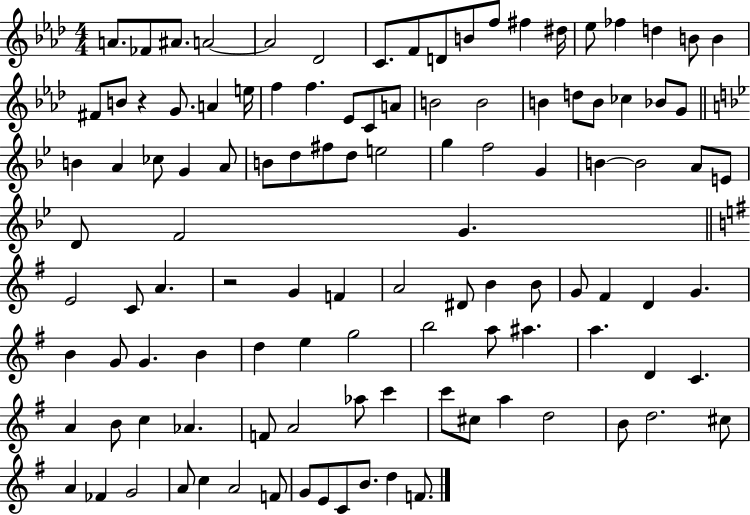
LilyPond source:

{
  \clef treble
  \numericTimeSignature
  \time 4/4
  \key aes \major
  a'8. fes'8 ais'8. a'2~ | a'2 des'2 | c'8. f'8 d'8 b'8 f''8 fis''4 dis''16 | ees''8 fes''4 d''4 b'8 b'4 | \break fis'8 b'8 r4 g'8. a'4 e''16 | f''4 f''4. ees'8 c'8 a'8 | b'2 b'2 | b'4 d''8 b'8 ces''4 bes'8 g'8 | \break \bar "||" \break \key bes \major b'4 a'4 ces''8 g'4 a'8 | b'8 d''8 fis''8 d''8 e''2 | g''4 f''2 g'4 | b'4~ b'2 a'8 e'8 | \break d'8 f'2 g'4. | \bar "||" \break \key g \major e'2 c'8 a'4. | r2 g'4 f'4 | a'2 dis'8 b'4 b'8 | g'8 fis'4 d'4 g'4. | \break b'4 g'8 g'4. b'4 | d''4 e''4 g''2 | b''2 a''8 ais''4. | a''4. d'4 c'4. | \break a'4 b'8 c''4 aes'4. | f'8 a'2 aes''8 c'''4 | c'''8 cis''8 a''4 d''2 | b'8 d''2. cis''8 | \break a'4 fes'4 g'2 | a'8 c''4 a'2 f'8 | g'8 e'8 c'8 b'8. d''4 f'8. | \bar "|."
}